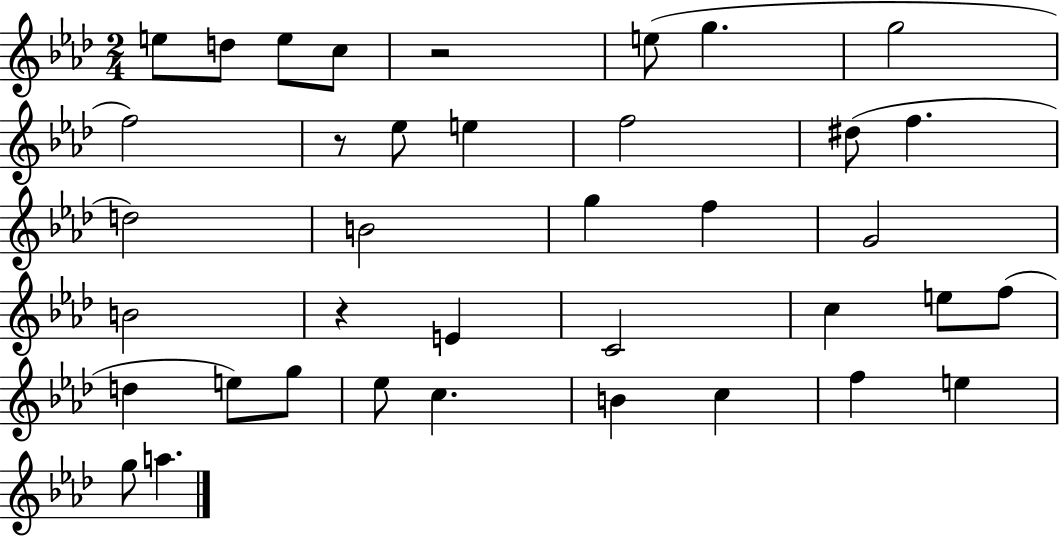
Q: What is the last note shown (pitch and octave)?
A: A5